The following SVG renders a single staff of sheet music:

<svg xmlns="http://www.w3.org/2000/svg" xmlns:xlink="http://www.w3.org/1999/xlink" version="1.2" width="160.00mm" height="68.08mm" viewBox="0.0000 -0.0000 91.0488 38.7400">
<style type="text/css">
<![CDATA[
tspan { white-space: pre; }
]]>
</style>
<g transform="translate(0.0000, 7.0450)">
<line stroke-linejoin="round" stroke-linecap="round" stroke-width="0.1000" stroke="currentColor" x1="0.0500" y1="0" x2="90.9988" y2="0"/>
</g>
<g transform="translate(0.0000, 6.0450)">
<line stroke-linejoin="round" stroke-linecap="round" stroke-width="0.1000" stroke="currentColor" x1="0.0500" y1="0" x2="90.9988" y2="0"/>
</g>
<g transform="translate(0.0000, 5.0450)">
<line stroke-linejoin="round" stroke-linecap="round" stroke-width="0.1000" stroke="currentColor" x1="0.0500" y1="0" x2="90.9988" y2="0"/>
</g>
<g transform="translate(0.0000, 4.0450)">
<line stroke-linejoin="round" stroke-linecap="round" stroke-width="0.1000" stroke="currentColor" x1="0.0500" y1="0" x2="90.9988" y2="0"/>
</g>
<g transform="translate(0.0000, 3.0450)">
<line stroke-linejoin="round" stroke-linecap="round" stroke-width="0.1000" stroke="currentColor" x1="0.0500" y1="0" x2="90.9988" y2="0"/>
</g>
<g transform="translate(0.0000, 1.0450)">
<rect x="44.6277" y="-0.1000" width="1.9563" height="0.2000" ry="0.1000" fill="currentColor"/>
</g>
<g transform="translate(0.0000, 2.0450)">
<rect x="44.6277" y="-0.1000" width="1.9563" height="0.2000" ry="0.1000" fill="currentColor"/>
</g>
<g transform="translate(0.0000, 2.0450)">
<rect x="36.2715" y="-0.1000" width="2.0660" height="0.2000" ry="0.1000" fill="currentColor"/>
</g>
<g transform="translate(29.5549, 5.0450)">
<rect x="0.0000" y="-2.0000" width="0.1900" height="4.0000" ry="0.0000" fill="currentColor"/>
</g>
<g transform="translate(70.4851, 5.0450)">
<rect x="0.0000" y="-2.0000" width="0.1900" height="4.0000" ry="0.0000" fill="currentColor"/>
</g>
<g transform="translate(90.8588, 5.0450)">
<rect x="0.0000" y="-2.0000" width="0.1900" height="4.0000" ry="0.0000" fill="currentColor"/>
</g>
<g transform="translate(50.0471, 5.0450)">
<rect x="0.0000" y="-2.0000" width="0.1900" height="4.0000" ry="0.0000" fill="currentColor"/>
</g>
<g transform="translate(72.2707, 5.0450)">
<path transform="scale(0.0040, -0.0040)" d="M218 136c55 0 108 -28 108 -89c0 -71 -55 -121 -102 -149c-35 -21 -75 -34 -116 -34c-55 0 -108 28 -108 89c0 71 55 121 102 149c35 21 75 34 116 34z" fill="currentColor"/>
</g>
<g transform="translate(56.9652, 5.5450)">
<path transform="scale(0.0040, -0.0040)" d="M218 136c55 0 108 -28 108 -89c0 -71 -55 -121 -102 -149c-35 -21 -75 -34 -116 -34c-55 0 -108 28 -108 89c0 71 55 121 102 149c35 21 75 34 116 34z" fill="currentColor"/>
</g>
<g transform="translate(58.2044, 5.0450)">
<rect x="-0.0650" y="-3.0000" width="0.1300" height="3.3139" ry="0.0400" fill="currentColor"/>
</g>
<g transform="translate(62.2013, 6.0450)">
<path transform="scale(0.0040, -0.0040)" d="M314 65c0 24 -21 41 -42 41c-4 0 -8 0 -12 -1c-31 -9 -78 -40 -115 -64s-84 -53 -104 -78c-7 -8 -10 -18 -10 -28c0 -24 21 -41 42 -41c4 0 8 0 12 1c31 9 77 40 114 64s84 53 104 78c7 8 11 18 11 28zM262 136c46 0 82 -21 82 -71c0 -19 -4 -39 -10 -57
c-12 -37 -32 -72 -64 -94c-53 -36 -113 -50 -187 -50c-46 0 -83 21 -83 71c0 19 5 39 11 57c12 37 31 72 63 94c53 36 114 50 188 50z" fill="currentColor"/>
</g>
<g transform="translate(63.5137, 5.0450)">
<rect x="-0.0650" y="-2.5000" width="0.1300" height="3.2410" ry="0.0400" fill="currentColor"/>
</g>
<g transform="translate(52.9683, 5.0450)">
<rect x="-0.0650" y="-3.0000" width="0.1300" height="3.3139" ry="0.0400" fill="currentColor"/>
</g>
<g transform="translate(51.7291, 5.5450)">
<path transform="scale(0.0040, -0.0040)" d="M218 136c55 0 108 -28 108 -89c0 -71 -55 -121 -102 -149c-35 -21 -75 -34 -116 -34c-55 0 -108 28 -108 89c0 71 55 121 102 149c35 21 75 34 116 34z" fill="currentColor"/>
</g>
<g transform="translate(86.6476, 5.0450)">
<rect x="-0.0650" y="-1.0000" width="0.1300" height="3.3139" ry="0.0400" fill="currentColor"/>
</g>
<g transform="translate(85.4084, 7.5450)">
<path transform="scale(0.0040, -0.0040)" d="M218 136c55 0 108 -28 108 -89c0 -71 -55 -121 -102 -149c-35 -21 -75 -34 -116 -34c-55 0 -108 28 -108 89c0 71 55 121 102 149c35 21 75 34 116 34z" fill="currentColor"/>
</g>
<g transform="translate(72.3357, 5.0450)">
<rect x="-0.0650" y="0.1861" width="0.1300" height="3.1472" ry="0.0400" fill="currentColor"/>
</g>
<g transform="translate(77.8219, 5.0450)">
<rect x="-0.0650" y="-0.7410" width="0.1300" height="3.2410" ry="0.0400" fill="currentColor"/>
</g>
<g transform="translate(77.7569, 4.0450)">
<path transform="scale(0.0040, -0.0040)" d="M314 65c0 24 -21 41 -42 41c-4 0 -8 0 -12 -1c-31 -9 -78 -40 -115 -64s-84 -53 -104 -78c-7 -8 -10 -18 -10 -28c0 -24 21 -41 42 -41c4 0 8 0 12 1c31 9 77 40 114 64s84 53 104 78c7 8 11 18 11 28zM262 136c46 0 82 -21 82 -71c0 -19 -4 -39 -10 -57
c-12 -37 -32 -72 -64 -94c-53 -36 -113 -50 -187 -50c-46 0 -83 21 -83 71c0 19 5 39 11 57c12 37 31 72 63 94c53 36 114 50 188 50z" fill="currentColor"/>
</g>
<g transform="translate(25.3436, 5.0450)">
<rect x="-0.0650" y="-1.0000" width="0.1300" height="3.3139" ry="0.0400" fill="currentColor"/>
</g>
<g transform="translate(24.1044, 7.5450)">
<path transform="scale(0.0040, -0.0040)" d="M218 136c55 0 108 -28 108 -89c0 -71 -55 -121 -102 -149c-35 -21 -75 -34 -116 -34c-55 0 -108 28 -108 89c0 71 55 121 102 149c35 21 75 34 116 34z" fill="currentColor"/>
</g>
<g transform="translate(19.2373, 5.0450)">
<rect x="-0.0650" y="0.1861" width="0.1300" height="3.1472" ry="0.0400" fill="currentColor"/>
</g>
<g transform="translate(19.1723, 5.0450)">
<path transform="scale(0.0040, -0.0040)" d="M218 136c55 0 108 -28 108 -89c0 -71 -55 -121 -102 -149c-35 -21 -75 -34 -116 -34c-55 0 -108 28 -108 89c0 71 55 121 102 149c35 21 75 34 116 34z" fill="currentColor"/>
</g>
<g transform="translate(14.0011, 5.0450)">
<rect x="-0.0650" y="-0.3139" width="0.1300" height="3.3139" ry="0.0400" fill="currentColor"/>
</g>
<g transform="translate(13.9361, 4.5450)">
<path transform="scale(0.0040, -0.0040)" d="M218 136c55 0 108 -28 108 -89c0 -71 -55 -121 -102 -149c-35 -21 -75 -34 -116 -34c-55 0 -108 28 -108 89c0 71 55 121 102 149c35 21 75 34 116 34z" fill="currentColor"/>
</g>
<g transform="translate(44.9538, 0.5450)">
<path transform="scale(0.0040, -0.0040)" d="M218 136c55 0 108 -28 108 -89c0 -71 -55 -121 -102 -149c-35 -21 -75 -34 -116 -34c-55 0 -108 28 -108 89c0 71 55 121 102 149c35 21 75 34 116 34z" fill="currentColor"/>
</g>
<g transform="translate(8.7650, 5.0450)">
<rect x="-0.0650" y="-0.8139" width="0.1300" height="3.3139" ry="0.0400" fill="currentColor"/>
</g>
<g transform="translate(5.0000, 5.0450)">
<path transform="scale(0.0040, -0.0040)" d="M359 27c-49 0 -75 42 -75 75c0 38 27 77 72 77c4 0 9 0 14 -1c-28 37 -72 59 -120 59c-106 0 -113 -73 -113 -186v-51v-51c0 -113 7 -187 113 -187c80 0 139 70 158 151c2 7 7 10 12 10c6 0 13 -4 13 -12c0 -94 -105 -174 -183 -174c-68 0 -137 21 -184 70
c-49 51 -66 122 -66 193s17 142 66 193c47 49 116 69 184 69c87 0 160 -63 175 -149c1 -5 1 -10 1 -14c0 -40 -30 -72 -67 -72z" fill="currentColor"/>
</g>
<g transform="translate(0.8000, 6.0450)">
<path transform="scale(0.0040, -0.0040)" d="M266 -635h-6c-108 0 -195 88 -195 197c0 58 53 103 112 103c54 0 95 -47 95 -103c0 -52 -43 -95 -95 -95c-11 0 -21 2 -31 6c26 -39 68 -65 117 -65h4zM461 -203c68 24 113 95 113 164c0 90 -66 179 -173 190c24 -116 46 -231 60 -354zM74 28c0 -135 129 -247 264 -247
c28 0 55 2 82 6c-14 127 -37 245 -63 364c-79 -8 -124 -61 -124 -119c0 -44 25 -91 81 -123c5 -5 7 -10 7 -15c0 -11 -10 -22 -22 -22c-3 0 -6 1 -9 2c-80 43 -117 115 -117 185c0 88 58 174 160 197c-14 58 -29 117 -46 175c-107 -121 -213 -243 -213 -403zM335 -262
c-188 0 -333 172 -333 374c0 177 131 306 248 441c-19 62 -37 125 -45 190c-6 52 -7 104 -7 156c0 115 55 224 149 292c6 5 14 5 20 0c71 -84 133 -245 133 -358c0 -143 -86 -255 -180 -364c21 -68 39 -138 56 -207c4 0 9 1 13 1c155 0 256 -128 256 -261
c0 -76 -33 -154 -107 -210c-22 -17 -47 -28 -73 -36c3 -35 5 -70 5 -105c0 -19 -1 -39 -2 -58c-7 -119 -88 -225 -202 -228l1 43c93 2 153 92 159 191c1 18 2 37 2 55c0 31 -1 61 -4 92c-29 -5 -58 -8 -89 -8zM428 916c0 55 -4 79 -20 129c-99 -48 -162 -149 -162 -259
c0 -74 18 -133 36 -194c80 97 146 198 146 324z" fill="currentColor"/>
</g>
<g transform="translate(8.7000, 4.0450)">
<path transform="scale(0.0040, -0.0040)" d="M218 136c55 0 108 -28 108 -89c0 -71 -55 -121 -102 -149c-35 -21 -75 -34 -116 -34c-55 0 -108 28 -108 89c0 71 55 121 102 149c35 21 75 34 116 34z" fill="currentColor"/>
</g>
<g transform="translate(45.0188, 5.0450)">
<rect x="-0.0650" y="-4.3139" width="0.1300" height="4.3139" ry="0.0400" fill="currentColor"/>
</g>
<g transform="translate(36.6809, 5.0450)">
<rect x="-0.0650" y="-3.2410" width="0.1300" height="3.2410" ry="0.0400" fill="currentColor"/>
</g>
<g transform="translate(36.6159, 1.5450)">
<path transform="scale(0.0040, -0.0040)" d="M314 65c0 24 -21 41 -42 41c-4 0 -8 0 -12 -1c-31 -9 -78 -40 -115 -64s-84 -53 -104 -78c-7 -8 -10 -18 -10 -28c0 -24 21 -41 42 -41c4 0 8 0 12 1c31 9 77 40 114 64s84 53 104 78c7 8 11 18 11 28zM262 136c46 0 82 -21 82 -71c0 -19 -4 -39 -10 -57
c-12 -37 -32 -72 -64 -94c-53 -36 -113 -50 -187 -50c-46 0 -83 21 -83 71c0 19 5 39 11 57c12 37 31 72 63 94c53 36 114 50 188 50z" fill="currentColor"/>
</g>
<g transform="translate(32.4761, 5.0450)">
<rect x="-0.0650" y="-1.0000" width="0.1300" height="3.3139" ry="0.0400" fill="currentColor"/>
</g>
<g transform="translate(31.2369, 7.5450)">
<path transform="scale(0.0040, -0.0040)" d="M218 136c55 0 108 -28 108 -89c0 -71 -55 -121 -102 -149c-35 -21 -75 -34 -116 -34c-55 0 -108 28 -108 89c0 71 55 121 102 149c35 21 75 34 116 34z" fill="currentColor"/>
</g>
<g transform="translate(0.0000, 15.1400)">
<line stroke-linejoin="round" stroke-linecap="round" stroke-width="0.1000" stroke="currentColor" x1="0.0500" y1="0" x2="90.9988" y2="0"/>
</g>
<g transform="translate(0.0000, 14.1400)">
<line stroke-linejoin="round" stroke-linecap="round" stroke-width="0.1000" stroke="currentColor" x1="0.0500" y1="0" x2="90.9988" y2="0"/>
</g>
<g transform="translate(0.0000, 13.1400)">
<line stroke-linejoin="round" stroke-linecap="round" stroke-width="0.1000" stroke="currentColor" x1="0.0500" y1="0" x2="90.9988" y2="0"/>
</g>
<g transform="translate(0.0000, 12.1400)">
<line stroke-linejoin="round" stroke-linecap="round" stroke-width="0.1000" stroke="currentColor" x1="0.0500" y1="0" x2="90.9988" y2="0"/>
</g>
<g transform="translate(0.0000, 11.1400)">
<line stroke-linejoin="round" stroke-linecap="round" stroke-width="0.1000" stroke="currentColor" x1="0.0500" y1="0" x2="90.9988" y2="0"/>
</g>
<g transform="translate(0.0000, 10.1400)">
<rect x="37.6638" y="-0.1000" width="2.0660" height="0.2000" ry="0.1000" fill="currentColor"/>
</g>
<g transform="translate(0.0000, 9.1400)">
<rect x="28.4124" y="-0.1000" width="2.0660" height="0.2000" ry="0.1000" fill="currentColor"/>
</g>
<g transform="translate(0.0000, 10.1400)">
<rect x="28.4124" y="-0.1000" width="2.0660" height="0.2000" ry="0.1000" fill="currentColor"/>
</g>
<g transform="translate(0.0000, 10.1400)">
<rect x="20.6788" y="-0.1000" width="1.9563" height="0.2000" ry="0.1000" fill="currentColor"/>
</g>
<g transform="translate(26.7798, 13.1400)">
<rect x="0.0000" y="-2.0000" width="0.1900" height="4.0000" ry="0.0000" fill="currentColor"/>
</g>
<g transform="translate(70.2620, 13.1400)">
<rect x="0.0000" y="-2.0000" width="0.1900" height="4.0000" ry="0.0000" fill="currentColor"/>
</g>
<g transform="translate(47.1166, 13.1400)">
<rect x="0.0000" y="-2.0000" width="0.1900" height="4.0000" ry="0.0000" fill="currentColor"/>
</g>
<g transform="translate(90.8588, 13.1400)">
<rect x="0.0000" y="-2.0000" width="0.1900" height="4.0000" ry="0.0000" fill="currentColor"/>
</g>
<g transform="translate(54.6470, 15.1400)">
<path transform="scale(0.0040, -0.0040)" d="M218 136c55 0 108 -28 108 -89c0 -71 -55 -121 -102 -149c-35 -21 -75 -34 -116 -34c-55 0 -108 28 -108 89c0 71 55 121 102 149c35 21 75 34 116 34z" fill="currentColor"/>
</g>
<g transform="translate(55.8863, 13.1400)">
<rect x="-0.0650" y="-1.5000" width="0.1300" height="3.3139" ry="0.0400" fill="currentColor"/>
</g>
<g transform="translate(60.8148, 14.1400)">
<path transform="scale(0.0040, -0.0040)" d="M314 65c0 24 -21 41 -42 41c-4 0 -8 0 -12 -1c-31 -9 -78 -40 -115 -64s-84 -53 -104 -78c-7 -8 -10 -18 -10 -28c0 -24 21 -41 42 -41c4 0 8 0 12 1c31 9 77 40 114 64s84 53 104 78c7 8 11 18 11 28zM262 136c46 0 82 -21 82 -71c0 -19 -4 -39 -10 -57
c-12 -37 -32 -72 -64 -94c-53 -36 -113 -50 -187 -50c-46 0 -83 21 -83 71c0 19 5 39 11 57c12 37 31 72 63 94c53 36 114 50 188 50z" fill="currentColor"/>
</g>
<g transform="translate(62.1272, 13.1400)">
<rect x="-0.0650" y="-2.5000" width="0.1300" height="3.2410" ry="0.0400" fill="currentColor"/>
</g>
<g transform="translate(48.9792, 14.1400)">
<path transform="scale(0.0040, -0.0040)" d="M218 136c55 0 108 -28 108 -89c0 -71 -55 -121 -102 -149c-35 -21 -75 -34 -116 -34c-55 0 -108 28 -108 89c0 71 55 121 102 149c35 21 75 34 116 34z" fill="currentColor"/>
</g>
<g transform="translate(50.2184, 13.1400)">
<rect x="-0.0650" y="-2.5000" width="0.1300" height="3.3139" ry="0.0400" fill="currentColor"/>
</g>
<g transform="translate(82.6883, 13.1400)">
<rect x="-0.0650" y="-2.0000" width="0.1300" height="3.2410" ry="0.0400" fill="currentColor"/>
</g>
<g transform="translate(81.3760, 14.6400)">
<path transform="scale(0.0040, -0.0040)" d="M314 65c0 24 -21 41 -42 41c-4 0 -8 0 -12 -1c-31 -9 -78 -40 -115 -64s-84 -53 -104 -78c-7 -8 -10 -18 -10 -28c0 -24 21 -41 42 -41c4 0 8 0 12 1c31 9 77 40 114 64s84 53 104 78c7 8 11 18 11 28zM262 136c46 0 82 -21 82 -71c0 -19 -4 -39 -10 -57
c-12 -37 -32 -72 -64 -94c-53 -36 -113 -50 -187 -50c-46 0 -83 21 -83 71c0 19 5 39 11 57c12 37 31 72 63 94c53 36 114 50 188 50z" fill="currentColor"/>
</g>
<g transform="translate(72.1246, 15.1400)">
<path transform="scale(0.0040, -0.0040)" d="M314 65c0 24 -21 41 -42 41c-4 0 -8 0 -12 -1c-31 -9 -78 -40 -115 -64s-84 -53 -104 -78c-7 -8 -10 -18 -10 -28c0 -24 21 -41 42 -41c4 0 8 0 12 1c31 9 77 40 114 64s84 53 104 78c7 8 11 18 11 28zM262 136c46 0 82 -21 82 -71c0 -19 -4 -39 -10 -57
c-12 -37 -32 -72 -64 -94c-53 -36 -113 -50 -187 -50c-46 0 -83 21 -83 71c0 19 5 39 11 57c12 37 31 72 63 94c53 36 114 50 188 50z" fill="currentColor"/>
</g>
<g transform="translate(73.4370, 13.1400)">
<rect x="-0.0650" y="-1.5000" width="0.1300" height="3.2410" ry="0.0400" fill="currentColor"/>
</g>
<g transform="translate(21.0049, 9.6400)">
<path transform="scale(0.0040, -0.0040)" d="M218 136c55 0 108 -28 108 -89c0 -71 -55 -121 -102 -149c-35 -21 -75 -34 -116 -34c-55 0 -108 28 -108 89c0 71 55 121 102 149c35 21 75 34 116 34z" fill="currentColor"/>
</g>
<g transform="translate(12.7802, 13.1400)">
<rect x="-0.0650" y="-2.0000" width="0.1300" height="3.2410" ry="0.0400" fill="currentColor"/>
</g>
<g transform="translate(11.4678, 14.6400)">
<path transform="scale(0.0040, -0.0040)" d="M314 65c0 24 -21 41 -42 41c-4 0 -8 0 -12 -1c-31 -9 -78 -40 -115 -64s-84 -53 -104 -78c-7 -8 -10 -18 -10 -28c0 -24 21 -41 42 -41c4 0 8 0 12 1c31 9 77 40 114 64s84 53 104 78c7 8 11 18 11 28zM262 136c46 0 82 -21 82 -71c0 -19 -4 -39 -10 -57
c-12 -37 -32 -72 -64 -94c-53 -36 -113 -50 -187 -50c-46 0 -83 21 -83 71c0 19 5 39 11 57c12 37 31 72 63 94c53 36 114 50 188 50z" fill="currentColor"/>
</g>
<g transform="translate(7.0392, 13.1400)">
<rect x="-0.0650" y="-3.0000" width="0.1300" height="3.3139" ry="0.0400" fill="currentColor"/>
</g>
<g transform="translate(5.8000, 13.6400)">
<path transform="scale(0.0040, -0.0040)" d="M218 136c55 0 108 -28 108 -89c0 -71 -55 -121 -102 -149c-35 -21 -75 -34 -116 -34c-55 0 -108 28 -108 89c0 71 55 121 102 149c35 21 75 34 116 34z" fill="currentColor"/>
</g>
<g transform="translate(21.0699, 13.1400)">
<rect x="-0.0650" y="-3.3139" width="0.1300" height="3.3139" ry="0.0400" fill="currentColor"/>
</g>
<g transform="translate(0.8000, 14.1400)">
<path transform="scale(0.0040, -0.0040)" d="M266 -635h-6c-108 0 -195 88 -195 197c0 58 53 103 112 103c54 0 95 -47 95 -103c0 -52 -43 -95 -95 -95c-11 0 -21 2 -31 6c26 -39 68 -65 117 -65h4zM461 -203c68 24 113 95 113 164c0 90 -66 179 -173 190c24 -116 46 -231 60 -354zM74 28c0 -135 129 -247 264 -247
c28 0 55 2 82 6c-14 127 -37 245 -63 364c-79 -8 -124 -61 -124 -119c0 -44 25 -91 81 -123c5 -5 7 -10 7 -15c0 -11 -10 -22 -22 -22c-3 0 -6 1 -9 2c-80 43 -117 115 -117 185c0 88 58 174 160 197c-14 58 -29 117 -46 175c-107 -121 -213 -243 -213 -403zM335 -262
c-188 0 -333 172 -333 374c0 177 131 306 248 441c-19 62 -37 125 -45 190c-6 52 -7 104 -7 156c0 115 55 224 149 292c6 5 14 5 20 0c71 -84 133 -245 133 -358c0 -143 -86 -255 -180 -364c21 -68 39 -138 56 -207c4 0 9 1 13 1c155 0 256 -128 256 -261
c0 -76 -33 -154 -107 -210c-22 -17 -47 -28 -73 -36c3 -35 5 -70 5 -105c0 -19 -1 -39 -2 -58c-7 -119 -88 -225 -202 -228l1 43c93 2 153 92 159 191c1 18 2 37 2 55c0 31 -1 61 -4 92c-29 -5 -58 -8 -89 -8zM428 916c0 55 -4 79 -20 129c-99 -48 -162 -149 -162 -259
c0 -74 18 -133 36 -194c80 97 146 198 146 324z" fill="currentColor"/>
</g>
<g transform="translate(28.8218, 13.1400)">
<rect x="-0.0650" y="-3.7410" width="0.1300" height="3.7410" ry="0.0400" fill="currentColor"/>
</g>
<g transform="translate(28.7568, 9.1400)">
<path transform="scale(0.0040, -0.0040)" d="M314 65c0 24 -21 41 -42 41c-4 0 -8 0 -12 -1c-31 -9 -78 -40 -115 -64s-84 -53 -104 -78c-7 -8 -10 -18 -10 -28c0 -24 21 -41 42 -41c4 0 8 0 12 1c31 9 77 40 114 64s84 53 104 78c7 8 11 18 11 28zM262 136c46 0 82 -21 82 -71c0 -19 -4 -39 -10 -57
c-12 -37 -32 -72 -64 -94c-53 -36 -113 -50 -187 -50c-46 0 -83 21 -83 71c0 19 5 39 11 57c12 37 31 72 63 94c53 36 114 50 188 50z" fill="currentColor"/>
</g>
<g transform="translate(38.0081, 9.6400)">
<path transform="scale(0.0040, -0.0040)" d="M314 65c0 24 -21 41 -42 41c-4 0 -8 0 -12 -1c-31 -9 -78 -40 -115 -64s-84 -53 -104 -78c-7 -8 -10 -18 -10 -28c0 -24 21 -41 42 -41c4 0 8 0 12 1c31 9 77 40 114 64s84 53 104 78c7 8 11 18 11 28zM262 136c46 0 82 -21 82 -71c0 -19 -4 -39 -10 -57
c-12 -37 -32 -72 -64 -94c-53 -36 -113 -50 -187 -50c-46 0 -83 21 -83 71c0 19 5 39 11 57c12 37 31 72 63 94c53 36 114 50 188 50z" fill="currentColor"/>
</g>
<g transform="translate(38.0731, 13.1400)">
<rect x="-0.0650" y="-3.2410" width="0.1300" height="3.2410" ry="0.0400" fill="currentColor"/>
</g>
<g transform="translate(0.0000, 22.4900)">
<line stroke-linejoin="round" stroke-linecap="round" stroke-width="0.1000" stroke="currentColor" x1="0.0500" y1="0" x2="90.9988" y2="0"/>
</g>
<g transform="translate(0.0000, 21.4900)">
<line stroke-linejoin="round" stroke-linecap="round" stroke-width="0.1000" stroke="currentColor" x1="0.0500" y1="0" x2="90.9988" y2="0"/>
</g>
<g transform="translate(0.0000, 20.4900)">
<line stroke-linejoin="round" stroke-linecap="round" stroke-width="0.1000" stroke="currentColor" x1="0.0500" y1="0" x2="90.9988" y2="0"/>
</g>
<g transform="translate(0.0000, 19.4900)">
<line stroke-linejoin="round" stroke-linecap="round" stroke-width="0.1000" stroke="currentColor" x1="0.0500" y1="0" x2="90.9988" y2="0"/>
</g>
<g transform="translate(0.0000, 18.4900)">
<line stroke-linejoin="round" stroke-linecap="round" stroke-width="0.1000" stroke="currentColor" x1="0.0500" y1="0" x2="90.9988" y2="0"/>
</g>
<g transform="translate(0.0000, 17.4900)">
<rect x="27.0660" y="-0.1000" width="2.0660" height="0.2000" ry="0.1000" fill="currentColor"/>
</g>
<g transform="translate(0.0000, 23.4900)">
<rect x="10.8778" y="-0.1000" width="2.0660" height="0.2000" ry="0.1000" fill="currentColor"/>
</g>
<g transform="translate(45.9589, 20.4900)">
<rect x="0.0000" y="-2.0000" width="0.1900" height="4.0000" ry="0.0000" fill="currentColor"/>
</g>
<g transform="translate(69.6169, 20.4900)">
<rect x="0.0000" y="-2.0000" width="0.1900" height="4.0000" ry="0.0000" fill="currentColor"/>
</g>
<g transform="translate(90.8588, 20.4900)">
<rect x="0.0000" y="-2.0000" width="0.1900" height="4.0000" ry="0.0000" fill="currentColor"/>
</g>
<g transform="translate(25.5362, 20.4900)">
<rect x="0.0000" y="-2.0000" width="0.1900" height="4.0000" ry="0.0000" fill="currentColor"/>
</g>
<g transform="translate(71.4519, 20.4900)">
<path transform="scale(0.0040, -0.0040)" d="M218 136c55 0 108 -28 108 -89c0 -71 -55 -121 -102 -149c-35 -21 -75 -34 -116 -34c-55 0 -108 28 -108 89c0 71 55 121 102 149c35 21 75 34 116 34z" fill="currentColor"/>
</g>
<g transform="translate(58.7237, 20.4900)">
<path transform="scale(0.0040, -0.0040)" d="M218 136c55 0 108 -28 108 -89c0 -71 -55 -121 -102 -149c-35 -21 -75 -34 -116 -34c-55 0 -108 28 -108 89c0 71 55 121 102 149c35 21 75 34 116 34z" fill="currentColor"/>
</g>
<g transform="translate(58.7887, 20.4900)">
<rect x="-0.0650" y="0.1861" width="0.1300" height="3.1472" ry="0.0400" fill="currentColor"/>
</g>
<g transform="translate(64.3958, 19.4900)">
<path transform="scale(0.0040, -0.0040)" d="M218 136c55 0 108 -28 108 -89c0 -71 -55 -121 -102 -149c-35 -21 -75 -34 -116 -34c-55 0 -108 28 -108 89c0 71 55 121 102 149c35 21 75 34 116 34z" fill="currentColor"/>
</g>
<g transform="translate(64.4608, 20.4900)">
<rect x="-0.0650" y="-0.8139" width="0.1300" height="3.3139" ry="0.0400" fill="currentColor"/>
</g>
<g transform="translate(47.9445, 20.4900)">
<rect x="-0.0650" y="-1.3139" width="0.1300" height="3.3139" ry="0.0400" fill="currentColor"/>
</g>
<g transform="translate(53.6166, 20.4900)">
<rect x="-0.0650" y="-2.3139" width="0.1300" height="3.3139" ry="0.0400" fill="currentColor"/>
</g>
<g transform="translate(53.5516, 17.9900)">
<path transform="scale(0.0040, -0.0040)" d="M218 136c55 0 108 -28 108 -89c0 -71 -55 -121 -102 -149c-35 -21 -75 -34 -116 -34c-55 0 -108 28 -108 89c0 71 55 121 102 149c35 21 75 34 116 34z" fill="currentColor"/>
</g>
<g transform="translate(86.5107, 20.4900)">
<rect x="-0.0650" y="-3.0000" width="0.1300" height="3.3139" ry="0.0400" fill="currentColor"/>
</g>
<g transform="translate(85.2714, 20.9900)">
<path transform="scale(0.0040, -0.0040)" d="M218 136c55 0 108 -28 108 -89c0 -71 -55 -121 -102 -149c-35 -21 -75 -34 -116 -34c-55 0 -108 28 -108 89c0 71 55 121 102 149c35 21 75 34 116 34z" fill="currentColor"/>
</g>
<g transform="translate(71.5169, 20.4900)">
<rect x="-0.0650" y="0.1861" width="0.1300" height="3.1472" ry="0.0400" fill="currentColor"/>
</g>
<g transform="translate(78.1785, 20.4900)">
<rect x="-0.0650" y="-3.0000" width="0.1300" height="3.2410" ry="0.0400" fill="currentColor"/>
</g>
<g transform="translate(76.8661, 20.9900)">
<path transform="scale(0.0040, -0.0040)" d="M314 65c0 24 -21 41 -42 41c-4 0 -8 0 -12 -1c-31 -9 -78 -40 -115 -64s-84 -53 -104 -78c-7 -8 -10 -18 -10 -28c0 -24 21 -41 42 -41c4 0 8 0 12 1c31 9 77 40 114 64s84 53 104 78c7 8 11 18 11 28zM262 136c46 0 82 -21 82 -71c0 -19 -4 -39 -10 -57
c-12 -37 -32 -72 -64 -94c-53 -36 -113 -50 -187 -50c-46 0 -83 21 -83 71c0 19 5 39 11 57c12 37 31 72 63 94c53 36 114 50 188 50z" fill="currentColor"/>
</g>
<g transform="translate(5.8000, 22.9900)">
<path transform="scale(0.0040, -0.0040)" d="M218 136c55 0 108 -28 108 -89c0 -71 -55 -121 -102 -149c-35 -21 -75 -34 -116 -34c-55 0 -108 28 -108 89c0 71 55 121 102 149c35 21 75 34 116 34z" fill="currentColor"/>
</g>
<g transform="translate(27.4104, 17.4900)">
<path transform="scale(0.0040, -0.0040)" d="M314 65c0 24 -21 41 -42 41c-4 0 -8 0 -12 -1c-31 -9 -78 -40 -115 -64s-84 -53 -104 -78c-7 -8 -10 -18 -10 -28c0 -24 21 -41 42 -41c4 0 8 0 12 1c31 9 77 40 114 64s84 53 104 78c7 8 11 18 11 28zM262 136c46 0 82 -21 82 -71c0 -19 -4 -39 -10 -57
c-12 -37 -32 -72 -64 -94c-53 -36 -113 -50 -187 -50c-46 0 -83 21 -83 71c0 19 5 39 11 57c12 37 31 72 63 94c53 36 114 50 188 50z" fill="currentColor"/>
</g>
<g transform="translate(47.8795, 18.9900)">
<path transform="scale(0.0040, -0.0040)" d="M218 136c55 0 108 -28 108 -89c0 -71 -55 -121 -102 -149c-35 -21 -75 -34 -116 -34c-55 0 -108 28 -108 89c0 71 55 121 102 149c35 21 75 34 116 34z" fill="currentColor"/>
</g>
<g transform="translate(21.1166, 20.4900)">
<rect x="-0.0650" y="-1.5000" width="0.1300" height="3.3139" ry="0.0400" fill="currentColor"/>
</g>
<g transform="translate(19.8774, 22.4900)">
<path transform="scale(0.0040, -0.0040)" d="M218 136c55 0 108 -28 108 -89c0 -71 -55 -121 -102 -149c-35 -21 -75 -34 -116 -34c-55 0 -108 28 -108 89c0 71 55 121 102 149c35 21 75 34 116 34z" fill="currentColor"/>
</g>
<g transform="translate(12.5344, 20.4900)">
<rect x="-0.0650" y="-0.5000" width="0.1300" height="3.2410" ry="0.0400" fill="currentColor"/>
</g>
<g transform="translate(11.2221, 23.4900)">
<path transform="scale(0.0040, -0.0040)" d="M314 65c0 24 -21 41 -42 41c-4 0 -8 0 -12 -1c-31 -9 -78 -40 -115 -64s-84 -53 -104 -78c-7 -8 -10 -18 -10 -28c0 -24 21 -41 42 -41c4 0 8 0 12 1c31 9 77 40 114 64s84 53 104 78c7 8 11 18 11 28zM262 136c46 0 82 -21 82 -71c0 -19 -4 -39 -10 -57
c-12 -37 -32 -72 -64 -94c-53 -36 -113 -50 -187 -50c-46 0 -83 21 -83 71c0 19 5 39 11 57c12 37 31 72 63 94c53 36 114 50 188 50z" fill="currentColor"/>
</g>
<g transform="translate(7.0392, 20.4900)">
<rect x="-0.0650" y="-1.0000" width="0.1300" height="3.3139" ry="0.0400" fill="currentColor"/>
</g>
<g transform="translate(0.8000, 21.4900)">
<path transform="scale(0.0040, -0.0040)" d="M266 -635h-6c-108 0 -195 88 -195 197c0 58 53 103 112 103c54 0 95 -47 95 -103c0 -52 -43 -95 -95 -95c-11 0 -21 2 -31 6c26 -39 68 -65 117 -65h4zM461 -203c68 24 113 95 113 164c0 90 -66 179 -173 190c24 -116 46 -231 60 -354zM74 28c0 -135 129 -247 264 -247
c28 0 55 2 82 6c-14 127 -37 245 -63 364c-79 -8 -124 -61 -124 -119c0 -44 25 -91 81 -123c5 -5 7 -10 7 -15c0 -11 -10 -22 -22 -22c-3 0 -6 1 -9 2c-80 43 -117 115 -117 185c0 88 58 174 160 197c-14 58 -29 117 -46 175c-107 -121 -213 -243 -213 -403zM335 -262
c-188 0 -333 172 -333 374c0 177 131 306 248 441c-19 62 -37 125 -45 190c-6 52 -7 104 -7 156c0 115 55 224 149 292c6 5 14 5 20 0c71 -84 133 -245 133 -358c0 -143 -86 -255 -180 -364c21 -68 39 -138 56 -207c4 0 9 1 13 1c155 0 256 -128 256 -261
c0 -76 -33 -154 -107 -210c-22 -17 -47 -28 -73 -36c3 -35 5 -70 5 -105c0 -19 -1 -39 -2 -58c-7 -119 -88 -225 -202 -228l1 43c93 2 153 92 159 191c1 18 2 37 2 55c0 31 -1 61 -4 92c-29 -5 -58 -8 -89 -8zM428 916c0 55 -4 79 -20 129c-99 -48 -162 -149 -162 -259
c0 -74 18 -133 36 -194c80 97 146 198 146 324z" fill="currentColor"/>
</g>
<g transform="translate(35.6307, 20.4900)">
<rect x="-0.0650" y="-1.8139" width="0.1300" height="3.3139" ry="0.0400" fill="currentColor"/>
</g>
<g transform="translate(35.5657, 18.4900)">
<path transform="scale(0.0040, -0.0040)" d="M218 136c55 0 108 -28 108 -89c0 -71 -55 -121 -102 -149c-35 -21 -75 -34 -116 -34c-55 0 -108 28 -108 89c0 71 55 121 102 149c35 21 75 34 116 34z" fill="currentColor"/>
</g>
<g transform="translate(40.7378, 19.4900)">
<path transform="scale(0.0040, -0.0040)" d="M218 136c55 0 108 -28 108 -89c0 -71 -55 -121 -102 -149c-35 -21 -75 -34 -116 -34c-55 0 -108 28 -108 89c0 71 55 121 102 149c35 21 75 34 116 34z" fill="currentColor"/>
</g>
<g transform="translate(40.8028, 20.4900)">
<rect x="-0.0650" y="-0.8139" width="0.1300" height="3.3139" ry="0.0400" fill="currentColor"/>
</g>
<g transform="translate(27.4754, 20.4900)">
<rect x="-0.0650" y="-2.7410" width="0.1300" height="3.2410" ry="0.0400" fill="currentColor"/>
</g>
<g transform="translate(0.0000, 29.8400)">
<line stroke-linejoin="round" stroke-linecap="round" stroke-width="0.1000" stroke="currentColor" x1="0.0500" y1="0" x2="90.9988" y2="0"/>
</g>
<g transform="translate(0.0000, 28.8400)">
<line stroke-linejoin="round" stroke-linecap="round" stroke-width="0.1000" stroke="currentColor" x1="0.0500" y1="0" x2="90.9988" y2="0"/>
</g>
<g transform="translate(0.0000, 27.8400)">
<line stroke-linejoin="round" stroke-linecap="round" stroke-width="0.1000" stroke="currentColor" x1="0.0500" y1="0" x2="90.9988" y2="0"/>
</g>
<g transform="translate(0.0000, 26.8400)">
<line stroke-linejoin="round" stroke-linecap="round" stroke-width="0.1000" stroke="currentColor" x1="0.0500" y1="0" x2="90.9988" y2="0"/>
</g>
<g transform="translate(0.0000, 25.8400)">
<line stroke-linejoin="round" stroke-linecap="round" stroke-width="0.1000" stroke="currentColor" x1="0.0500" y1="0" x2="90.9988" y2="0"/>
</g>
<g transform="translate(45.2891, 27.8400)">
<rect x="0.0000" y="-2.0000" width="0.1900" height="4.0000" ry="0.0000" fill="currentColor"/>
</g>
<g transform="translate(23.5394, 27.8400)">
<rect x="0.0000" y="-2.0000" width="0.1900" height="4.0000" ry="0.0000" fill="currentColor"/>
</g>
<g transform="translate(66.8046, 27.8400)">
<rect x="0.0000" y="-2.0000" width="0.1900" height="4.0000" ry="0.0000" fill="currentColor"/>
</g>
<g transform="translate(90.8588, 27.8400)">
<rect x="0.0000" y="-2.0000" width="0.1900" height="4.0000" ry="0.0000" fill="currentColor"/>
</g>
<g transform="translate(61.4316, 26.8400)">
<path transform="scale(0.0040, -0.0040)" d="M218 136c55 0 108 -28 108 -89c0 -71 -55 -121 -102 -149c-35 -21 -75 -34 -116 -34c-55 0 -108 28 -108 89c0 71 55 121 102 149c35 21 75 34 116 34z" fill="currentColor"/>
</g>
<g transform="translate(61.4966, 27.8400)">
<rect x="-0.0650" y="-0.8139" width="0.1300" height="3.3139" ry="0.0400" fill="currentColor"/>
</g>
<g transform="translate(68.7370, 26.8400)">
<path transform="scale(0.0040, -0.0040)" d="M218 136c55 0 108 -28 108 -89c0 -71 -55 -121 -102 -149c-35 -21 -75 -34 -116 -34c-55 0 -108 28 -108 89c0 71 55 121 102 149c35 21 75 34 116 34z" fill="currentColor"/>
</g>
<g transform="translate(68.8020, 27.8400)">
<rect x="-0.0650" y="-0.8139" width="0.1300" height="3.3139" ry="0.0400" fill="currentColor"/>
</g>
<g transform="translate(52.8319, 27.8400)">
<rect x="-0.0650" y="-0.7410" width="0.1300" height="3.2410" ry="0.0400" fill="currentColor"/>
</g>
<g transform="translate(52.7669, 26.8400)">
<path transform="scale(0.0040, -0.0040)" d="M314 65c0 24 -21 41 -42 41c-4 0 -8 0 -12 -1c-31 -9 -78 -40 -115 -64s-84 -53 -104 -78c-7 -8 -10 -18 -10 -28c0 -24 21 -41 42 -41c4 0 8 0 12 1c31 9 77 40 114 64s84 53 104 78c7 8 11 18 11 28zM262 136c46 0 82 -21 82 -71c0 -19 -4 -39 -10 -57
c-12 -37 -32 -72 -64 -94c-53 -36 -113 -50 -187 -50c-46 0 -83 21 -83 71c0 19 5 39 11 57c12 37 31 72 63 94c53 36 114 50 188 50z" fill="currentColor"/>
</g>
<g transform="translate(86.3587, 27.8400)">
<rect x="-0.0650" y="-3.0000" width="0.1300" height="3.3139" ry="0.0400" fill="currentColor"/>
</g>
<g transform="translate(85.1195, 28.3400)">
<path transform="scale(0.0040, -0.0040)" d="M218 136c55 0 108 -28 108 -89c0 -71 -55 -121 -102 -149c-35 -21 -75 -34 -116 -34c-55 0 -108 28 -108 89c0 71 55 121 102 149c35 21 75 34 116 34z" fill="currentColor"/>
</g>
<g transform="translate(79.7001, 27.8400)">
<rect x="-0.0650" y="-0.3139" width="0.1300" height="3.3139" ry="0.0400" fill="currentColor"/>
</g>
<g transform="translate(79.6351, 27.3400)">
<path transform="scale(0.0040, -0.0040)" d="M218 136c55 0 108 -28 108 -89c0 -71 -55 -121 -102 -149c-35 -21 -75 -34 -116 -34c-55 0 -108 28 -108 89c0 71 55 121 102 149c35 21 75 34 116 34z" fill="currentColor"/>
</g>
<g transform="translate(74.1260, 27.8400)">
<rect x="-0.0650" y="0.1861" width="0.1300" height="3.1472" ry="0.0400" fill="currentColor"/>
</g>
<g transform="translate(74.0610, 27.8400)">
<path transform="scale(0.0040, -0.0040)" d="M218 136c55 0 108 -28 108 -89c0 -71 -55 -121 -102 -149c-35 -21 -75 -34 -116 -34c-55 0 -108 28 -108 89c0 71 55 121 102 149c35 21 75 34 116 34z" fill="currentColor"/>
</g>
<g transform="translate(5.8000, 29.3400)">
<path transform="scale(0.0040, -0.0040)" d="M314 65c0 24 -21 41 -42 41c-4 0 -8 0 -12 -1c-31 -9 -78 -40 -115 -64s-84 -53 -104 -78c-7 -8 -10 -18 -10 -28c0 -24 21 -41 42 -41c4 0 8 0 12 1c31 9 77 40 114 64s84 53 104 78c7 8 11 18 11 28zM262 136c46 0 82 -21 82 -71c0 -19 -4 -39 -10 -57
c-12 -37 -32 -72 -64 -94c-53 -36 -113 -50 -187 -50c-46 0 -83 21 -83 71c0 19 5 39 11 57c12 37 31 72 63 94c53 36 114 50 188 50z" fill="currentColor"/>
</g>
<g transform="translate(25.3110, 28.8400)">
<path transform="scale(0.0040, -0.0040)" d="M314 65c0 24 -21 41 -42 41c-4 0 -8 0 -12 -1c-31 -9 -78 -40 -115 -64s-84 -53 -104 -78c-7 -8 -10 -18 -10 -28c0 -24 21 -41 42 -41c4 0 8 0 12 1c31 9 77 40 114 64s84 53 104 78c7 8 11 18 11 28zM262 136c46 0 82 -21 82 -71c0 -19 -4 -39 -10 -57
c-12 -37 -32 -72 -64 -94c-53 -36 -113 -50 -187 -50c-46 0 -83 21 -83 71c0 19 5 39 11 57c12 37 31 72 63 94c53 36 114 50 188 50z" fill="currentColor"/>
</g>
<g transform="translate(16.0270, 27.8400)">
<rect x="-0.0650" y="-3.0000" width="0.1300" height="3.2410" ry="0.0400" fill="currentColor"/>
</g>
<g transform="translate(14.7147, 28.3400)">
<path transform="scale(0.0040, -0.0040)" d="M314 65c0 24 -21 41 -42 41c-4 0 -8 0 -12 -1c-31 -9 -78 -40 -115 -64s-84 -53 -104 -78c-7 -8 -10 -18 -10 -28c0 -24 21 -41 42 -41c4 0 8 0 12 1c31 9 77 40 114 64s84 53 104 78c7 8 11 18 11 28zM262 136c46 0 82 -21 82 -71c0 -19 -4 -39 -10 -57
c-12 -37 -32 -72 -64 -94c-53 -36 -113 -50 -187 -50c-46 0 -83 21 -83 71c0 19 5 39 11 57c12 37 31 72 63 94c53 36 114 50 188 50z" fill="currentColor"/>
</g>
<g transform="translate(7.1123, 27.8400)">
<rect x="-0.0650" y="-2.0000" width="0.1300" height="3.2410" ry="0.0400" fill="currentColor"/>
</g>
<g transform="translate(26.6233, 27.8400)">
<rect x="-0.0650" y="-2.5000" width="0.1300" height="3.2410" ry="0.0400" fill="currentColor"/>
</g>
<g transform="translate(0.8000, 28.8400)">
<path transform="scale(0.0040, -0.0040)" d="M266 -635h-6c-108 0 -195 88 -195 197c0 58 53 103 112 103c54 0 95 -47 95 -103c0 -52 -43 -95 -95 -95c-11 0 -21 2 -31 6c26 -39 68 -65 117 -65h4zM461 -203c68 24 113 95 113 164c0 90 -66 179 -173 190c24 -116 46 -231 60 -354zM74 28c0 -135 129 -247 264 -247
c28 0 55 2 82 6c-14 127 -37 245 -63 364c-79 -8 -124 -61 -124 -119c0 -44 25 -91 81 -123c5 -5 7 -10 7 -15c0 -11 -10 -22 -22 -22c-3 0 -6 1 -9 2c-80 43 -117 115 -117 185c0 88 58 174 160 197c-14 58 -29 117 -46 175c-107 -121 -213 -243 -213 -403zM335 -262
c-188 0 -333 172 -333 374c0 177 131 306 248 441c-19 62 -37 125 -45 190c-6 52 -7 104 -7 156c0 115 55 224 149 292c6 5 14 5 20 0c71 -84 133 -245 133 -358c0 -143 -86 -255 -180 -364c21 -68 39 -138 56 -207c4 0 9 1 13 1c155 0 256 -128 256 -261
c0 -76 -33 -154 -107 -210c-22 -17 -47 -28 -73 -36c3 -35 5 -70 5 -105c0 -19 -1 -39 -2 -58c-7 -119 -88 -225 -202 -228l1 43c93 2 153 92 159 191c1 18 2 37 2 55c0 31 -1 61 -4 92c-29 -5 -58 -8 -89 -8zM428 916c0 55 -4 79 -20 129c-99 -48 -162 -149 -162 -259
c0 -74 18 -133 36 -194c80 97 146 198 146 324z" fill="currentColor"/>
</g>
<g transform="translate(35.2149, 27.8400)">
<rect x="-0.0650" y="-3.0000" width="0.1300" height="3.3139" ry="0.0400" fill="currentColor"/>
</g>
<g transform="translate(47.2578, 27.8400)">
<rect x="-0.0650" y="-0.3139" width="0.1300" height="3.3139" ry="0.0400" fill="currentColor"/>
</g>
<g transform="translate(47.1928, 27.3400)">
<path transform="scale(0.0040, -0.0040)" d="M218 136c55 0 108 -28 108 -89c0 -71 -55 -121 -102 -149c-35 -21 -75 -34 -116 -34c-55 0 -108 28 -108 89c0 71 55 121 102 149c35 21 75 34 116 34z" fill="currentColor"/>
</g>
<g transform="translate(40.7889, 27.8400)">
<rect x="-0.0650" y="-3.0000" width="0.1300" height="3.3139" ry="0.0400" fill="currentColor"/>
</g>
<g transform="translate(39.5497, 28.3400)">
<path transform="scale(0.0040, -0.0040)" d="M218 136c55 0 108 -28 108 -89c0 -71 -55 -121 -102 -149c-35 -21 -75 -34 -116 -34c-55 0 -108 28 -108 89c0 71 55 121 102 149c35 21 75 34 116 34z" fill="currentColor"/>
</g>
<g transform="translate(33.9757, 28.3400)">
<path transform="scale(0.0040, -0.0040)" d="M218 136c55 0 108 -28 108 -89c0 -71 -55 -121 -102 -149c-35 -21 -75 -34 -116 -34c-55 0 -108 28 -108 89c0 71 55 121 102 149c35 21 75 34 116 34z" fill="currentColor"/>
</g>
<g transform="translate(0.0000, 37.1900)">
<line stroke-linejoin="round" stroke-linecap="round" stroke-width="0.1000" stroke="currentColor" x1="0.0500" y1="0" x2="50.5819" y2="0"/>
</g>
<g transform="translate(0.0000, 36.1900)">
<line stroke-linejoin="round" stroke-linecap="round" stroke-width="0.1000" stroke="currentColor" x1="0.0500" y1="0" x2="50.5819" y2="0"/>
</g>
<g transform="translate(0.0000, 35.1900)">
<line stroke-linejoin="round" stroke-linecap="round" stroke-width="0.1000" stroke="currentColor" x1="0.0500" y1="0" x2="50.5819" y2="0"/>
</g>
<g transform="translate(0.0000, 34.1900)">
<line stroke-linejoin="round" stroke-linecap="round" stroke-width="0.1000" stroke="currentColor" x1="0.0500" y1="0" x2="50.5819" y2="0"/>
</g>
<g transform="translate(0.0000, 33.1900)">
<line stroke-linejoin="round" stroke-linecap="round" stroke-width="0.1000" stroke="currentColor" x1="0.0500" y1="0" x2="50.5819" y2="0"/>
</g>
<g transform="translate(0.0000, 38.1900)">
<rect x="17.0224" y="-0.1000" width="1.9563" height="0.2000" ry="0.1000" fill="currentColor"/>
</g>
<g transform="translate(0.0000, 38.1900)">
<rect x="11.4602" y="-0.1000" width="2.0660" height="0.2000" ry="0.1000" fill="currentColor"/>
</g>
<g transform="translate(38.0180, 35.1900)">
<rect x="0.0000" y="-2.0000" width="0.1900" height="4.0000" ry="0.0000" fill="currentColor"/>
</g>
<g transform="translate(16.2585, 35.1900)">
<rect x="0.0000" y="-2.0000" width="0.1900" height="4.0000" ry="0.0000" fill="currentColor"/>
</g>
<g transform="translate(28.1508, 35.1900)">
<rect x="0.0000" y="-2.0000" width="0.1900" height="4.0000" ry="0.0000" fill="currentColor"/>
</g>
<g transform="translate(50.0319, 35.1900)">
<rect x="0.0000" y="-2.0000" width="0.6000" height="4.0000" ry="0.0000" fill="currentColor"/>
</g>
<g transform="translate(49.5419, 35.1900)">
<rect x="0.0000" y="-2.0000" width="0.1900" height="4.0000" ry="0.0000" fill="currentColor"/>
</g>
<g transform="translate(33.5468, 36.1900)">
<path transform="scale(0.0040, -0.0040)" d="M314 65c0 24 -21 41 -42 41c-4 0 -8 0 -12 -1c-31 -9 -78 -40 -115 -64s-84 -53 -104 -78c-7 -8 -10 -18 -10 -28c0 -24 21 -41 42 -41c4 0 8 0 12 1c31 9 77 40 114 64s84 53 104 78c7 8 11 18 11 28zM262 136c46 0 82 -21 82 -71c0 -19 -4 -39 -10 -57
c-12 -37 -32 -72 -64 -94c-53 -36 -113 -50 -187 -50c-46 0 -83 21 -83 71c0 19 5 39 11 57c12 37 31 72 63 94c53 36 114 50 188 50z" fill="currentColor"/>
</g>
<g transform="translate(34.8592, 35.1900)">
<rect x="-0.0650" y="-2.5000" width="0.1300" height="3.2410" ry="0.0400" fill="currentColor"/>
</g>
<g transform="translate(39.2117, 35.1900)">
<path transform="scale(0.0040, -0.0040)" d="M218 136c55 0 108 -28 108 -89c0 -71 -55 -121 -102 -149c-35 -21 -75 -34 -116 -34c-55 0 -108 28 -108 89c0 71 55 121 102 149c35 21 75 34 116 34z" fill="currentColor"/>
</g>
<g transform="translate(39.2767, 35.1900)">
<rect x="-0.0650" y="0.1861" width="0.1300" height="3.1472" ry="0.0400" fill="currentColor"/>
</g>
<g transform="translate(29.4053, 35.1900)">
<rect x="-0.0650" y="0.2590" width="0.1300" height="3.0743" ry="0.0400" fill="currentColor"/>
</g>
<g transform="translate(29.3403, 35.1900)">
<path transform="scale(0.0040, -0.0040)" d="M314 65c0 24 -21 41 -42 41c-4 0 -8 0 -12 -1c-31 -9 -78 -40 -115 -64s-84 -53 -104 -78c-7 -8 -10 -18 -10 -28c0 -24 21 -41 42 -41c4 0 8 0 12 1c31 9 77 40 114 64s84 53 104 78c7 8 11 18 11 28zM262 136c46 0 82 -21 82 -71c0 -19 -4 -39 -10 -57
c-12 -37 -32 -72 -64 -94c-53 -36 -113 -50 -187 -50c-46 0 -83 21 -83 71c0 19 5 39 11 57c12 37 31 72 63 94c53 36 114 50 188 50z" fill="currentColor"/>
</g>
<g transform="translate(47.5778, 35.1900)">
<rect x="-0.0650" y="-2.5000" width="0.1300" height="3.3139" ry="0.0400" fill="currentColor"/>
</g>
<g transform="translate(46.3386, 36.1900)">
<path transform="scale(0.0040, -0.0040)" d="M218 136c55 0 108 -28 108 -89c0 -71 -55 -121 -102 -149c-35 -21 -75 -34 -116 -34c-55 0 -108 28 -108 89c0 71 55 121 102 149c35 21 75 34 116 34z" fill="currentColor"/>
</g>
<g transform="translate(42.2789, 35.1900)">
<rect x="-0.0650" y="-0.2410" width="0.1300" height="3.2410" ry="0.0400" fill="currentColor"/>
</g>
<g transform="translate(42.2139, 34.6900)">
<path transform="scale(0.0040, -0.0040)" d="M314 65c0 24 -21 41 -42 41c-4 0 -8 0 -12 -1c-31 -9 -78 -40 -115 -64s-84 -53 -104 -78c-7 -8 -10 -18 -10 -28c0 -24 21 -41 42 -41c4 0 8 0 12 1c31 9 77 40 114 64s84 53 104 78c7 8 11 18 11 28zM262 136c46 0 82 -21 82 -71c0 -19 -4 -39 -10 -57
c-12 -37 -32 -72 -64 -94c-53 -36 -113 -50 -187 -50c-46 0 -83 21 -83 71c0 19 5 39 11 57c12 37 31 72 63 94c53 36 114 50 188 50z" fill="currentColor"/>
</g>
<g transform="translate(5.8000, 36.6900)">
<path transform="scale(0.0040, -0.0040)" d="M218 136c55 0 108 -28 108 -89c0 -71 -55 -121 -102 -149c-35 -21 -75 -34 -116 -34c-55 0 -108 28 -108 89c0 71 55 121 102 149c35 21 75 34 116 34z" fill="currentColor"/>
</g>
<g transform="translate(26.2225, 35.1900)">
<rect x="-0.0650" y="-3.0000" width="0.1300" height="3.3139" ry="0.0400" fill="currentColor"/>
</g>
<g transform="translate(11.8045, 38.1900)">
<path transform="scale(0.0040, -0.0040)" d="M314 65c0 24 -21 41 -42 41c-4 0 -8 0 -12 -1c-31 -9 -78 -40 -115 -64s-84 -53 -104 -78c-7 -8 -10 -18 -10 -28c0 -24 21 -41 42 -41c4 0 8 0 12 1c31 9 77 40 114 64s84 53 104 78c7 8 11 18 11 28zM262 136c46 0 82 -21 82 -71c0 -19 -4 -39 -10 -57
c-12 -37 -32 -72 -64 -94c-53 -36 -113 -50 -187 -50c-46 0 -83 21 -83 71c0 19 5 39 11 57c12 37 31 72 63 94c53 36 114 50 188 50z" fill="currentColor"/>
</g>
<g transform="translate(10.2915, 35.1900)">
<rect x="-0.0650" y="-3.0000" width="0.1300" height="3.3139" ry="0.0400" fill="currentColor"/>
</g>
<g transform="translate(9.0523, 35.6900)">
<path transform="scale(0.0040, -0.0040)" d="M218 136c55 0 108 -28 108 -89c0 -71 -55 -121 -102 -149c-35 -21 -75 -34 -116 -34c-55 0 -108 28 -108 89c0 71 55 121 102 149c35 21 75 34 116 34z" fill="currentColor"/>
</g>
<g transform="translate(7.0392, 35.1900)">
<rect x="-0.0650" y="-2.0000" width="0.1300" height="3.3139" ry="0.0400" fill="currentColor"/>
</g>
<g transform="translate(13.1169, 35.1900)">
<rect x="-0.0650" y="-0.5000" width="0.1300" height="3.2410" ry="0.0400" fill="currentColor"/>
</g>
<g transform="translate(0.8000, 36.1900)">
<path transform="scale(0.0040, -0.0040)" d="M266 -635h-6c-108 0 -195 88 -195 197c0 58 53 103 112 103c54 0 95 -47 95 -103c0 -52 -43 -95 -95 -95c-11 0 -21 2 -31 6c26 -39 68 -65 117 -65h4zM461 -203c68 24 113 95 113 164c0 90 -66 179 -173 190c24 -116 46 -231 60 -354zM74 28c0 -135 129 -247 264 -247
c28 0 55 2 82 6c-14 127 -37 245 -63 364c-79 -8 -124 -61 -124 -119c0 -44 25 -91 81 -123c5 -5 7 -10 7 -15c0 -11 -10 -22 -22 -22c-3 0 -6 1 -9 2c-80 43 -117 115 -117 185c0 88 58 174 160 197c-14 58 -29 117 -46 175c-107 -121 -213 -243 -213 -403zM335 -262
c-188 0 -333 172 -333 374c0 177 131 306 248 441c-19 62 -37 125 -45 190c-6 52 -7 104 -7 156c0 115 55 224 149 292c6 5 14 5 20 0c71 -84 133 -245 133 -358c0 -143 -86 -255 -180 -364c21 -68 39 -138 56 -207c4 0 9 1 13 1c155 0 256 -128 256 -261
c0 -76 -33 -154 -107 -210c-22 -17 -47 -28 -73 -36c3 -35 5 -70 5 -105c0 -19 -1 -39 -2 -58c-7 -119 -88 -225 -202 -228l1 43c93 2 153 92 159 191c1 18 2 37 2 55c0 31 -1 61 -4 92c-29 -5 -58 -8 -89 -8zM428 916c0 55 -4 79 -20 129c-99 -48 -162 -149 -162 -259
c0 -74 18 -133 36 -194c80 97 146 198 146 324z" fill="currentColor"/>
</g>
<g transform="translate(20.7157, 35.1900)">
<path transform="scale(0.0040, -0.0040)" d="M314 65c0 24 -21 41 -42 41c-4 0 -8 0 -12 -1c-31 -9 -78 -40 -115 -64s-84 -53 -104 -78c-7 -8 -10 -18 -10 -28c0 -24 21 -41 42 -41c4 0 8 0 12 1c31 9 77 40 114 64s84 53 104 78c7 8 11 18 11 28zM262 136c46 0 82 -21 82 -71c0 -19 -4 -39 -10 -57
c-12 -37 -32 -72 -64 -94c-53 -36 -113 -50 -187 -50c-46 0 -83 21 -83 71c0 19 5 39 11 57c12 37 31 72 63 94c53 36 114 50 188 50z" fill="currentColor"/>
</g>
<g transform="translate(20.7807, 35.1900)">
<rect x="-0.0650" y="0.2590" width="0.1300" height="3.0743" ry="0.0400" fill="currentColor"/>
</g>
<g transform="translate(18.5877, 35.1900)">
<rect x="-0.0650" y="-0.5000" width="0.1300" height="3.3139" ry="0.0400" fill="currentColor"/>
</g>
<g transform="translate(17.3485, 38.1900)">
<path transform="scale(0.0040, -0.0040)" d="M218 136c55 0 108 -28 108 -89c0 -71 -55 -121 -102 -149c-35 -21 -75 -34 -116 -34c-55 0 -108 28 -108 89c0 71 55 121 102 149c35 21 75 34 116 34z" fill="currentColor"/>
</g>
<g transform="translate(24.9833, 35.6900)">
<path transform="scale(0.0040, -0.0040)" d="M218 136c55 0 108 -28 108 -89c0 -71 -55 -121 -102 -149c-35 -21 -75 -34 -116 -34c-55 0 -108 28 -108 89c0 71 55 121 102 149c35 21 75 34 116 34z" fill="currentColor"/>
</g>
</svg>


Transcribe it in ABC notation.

X:1
T:
M:C
L:1/8
K:C
d2 c2 B2 D2 | D2 b4 d'2 | A2 A2 G4 | B2 d4 D2 |
A2 F4 b2 | c'4 b4 | G2 E2 G4 | E4 F4 |
D2 C4 E2 | a4 f2 d2 | e2 g2 B2 d2 | B2 A4 A2 |
F4 A4 | G4 A2 A2 | c2 d4 d2 | d2 B2 c2 A2 |
F2 A2 C4 | C2 B4 A2 | B4 G4 | B2 c4 G2 |]